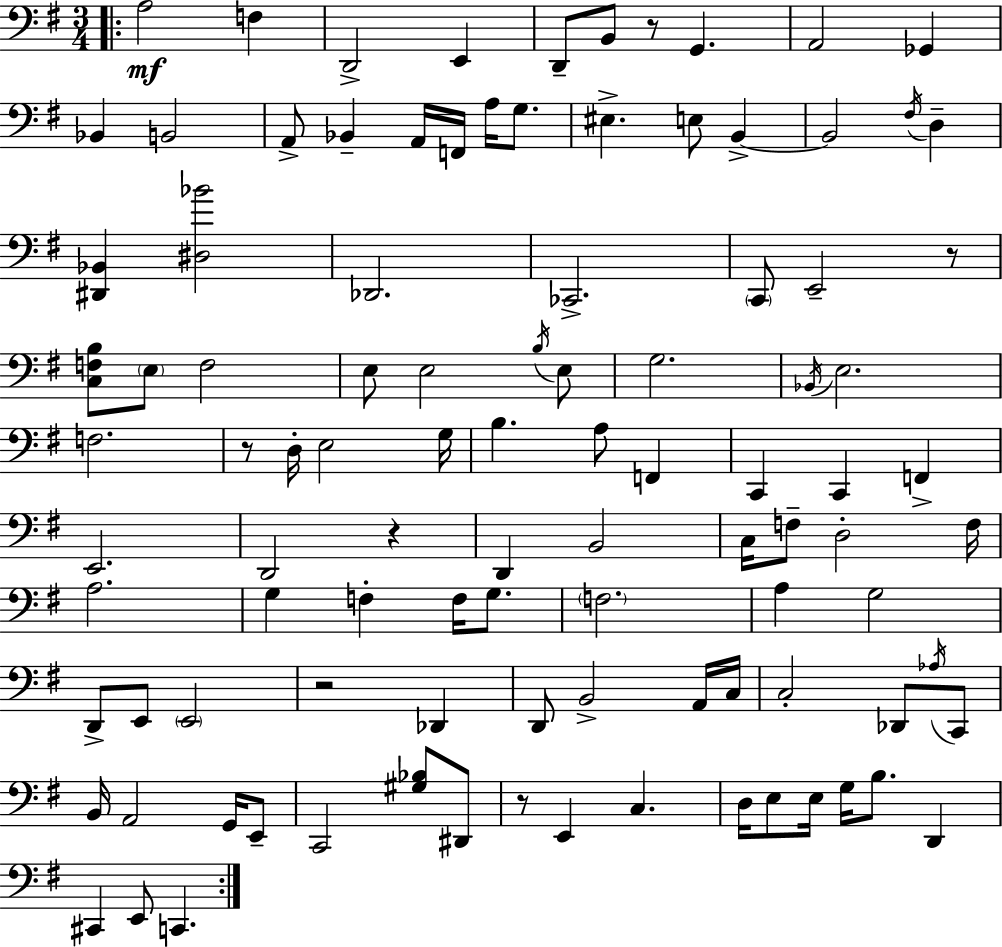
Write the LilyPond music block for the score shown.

{
  \clef bass
  \numericTimeSignature
  \time 3/4
  \key g \major
  \repeat volta 2 { \bar ".|:" a2\mf f4 | d,2-> e,4 | d,8-- b,8 r8 g,4. | a,2 ges,4 | \break bes,4 b,2 | a,8-> bes,4-- a,16 f,16 a16 g8. | eis4.-> e8 b,4->~ | b,2 \acciaccatura { fis16 } d4-- | \break <dis, bes,>4 <dis bes'>2 | des,2. | ces,2.-> | \parenthesize c,8 e,2-- r8 | \break <c f b>8 \parenthesize e8 f2 | e8 e2 \acciaccatura { b16 } e8 | g2. | \acciaccatura { bes,16 } e2. | \break f2. | r8 d16-. e2 g16 | b4. a8 f,4 | c,4 c,4 f,4-> | \break e,2. | d,2 r4 | d,4 b,2 | c16 f8-- d2-. f16 | \break a2. | g4 f4-. f16 g8. | \parenthesize f2. | a4 g2 | \break d,8-> e,8 \parenthesize e,2 | r2 des,4 | d,8 b,2-> a,16 c16 | c2-. des,8 \acciaccatura { aes16 } c,8 | \break b,16 a,2 g,16 e,8-- | c,2 <gis bes>8 dis,8 | r8 e,4 c4. | d16 e8 e16 g16 b8. d,4 | \break cis,4 e,8 c,4. | }
}